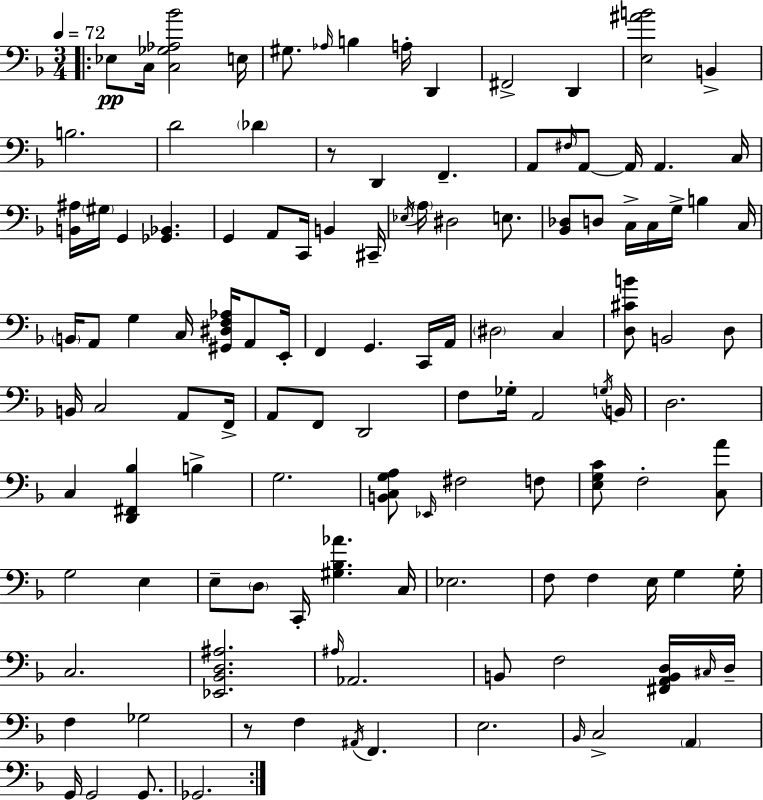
Eb3/e C3/s [C3,Gb3,Ab3,Bb4]/h E3/s G#3/e. {Ab3/s} B3/q A3/s D2/q F#2/h D2/q [E3,A#4,B4]/h B2/q B3/h. D4/h Db4/q R/e D2/q F2/q. A2/e {F#3/s} A2/e A2/s A2/q. C3/s [B2,A#3]/s G#3/s G2/q [Gb2,Bb2]/q. G2/q A2/e C2/s B2/q C#2/s {Eb3/s} A3/s D#3/h E3/e. [Bb2,Db3]/e D3/e C3/s C3/s G3/s B3/q C3/s B2/s A2/e G3/q C3/s [G#2,D#3,F3,Ab3]/s A2/e E2/s F2/q G2/q. C2/s A2/s D#3/h C3/q [D3,C#4,B4]/e B2/h D3/e B2/s C3/h A2/e F2/s A2/e F2/e D2/h F3/e Gb3/s A2/h {G3/s} B2/s D3/h. C3/q [D2,F#2,Bb3]/q B3/q G3/h. [B2,C3,G3,A3]/e {Eb2/s} F#3/h F3/e [E3,G3,C4]/e F3/h [C3,A4]/e G3/h E3/q E3/e D3/e C2/s [G#3,Bb3,Ab4]/q. C3/s Eb3/h. F3/e F3/q E3/s G3/q G3/s C3/h. [Eb2,Bb2,D3,A#3]/h. {A#3/s} Ab2/h. B2/e F3/h [F#2,A2,B2,D3]/s {C#3/s} D3/s F3/q Gb3/h R/e F3/q {A#2/s} F2/q. E3/h. {Bb2/s} C3/h A2/q G2/s G2/h G2/e. Gb2/h.